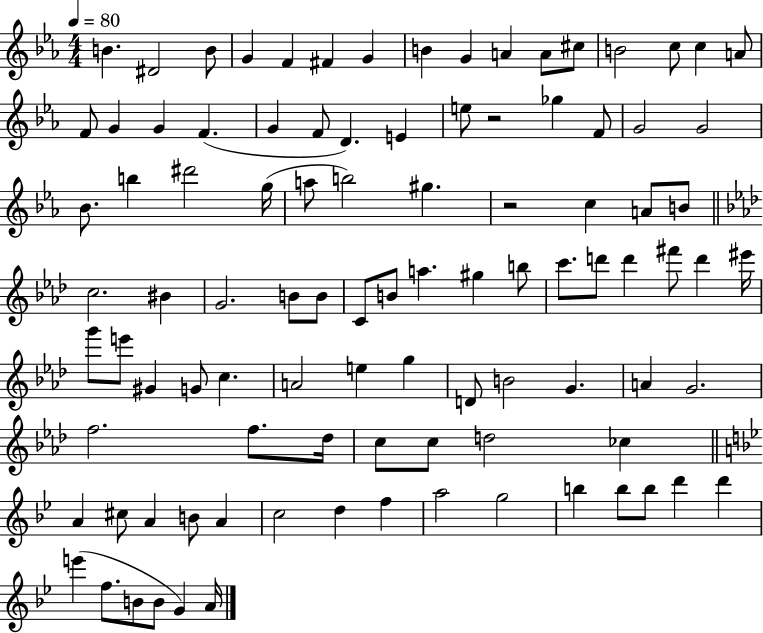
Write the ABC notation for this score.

X:1
T:
M:4/4
L:1/8
Q:1/4=80
K:Eb
=B3 ^D4 =B | G2 F2 ^F2 G2 | =B2 G2 =A2 =A ^c | =B4 c c2 =A |
F G2 G2 (F3 | G2 F D3) =E2 | =e z4 _g2 F | G4 G4 |
B3/2 =b2 ^d'4 (g/2 | =a =b4) ^g3 | z4 c2 =A =B ||
K:Ab
c6 ^B2 | G6 =B =B | C =B =a3 ^g2 =b | c'3/2 =d' =d'2 ^f' =d'2 ^e'/2 |
g' =e' ^G2 =G c3 | =A4 =e2 g2 | =D =B4 G3 | =A2 G6 |
f6 f3/2 d/2 | c c =d4 _c2 ||
K:Bb
A2 ^c A2 =B A2 | c4 d2 f2 | a4 g4 | =b2 =b =b d'2 d'2 |
(=e'2 f3/2 =B =B G2) A/2 |]